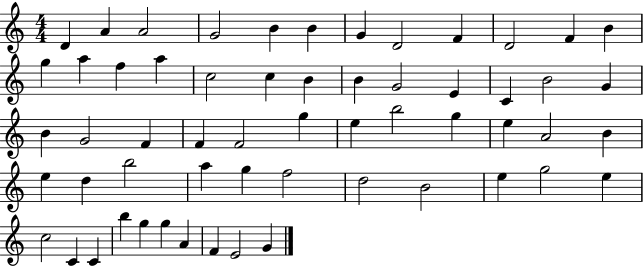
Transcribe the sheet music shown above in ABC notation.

X:1
T:
M:4/4
L:1/8
K:C
D2 A2 A4 | G4 B2 B2 | G2 D4 F2 | D4 F2 B2 |
g2 a2 f2 a2 | c4 c2 B2 | B2 G4 E2 | C2 B4 G2 |
B2 G4 F2 | F2 F4 g2 | e2 b4 g2 | e2 A4 B2 |
e2 d2 b4 | a2 g2 f4 | d4 B4 | e2 g4 e2 |
c4 C2 C2 | b2 g2 g2 A2 | F2 E4 G2 |]